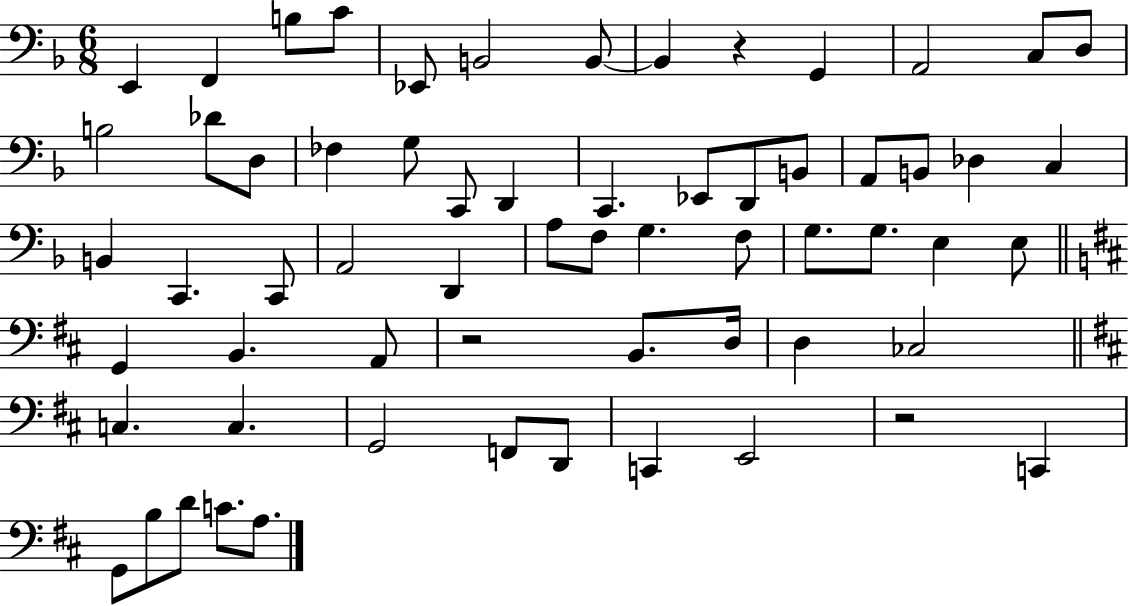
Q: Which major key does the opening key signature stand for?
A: F major